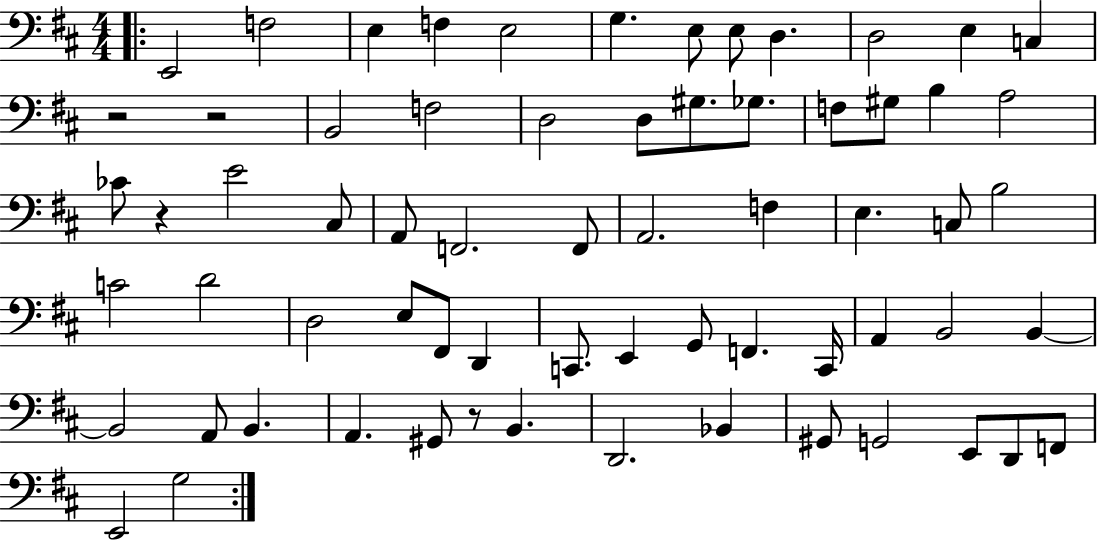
X:1
T:
M:4/4
L:1/8
K:D clef=bass
|: E,,4 =F,4 | E,2 =F,2 E,4 | G,3 E, E, D,3 | D,4 E,2 =C,2 |
z4 z4 | B,,4 =F,4 | D,4 D, ^G,3/2 _G,3/2 | =F, ^G, B,2 A,4 |
_C z2 E4 ^C, | A,, =F,,6 =F,, | A,,6 =F,2 | E,3 =C, B,4 |
=C4 D4 | D,4 E, F,, D,,2 | =C,,3/2 E,,2 G,, =F,,3 =C,,/2 | A,,2 B,,4 B,,2- |
B,,4 A,, B,,3 | A,,3 ^G,, z B,,3 | D,,6 _B,,2 | ^G,, =G,,4 E,, D,, =F,, |
E,,4 G,4 :|